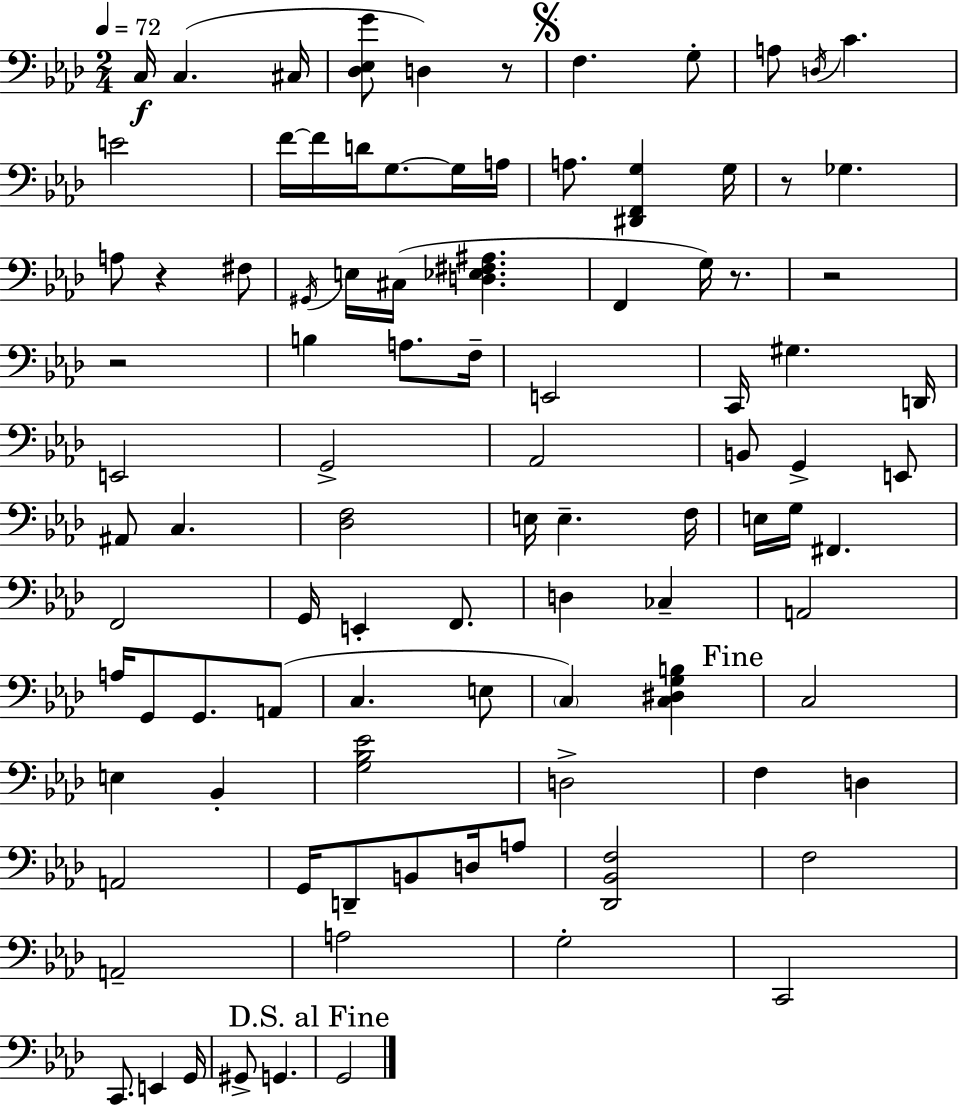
C3/s C3/q. C#3/s [Db3,Eb3,G4]/e D3/q R/e F3/q. G3/e A3/e {D3/s} C4/q. E4/h F4/s F4/s D4/s G3/e. G3/s A3/s A3/e. [D#2,F2,G3]/q G3/s R/e Gb3/q. A3/e R/q F#3/e {G#2/s} E3/s C#3/s [D3,Eb3,F#3,A#3]/q. F2/q G3/s R/e. R/h R/h B3/q A3/e. F3/s E2/h C2/s G#3/q. D2/s E2/h G2/h Ab2/h B2/e G2/q E2/e A#2/e C3/q. [Db3,F3]/h E3/s E3/q. F3/s E3/s G3/s F#2/q. F2/h G2/s E2/q F2/e. D3/q Cb3/q A2/h A3/s G2/e G2/e. A2/e C3/q. E3/e C3/q [C3,D#3,G3,B3]/q C3/h E3/q Bb2/q [G3,Bb3,Eb4]/h D3/h F3/q D3/q A2/h G2/s D2/e B2/e D3/s A3/e [Db2,Bb2,F3]/h F3/h A2/h A3/h G3/h C2/h C2/e. E2/q G2/s G#2/e G2/q. G2/h